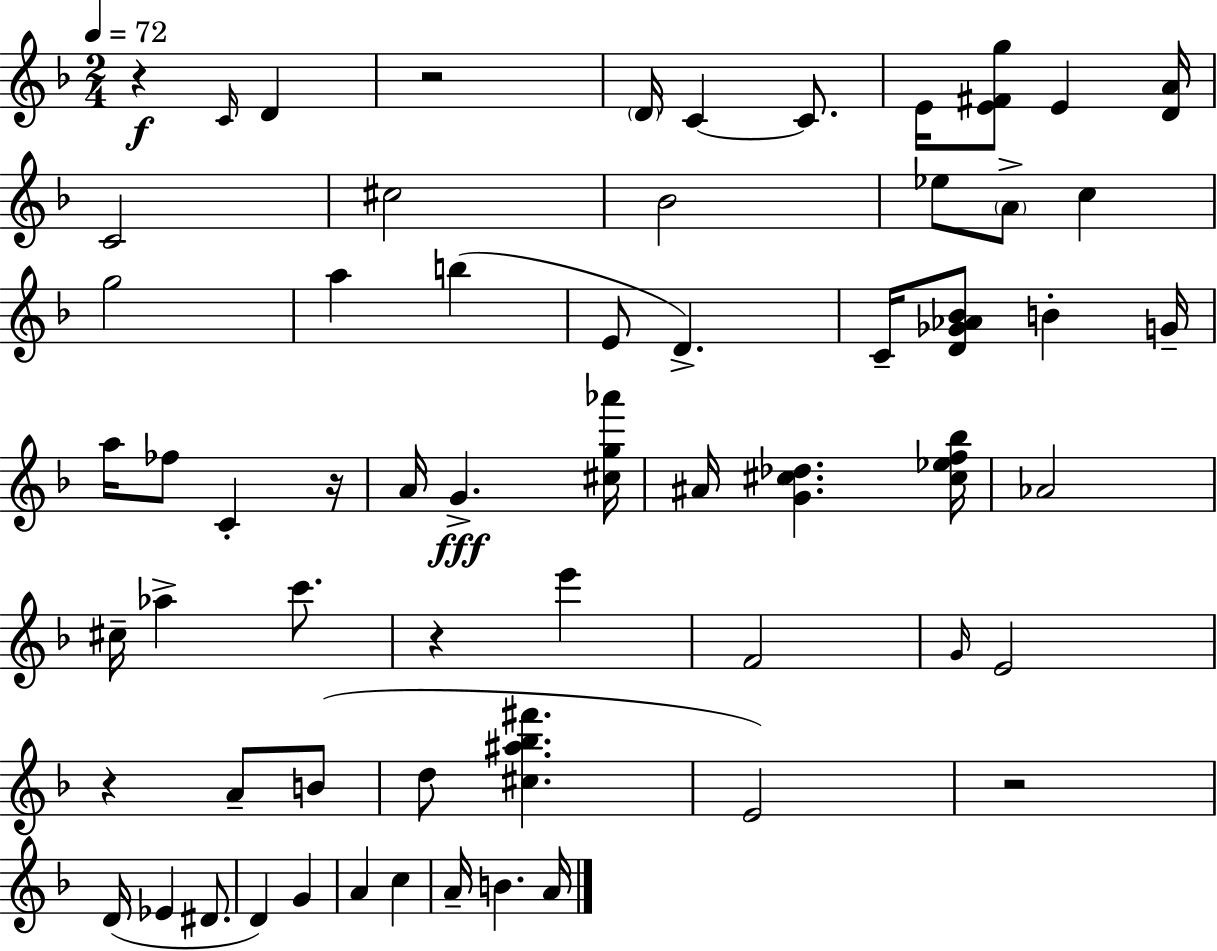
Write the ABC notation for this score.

X:1
T:
M:2/4
L:1/8
Q:1/4=72
K:Dm
!f!z2 {C/2} D2 | z4 | D/2 C2- C3/2 | E/2 [E^Fg] E2 [DA]/2 |
C4 | ^c4 | B4 | _e !accent!A c2 |
g4 | a2 (=b2 | E !accent!D3) | !tenuto!C/2 [D_G_AB] .=B2 !tenuto!=G/2 |
a/2 _f .C2 z/2 | A/2 !fff!!accent!G3 [^cg_a']/2 | ^A/2 [G^c_d]3 [^c_efb]/2 | _A4 |
!tenuto!^c/2 !accent!_a2 =c'3/2 | z2 e'2 | F4 | {G/2} E4 |
z2 !tenuto!A (=B | d [^c^ab^f']3 | E4) | z4 |
(D/2 _E2 ^D3/2 | D2) G2 | A2 c2 | !tenuto!A/2 =B3 A/2 |]